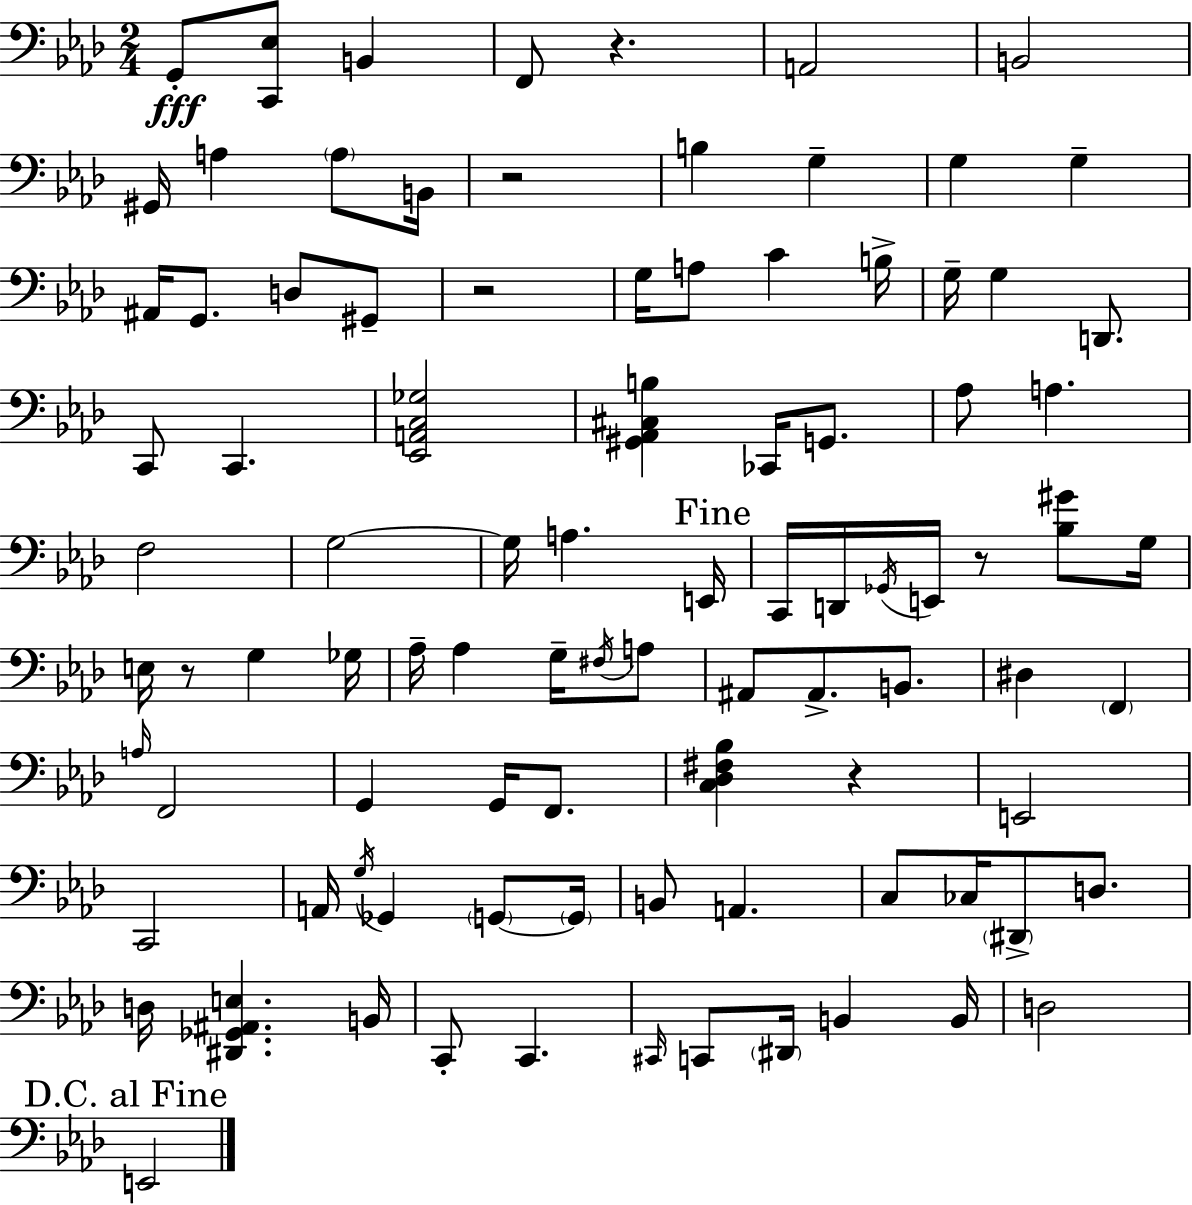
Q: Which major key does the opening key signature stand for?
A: Ab major